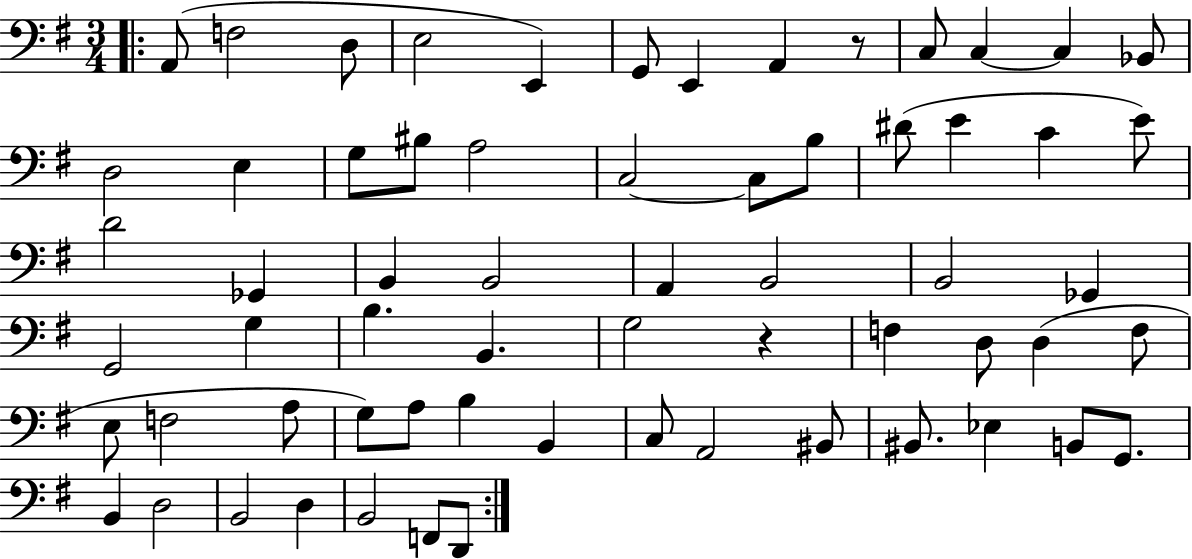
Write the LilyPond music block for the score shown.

{
  \clef bass
  \numericTimeSignature
  \time 3/4
  \key g \major
  \repeat volta 2 { \bar ".|:" a,8( f2 d8 | e2 e,4) | g,8 e,4 a,4 r8 | c8 c4~ c4 bes,8 | \break d2 e4 | g8 bis8 a2 | c2~ c8 b8 | dis'8( e'4 c'4 e'8) | \break d'2 ges,4 | b,4 b,2 | a,4 b,2 | b,2 ges,4 | \break g,2 g4 | b4. b,4. | g2 r4 | f4 d8 d4( f8 | \break e8 f2 a8 | g8) a8 b4 b,4 | c8 a,2 bis,8 | bis,8. ees4 b,8 g,8. | \break b,4 d2 | b,2 d4 | b,2 f,8 d,8 | }
}